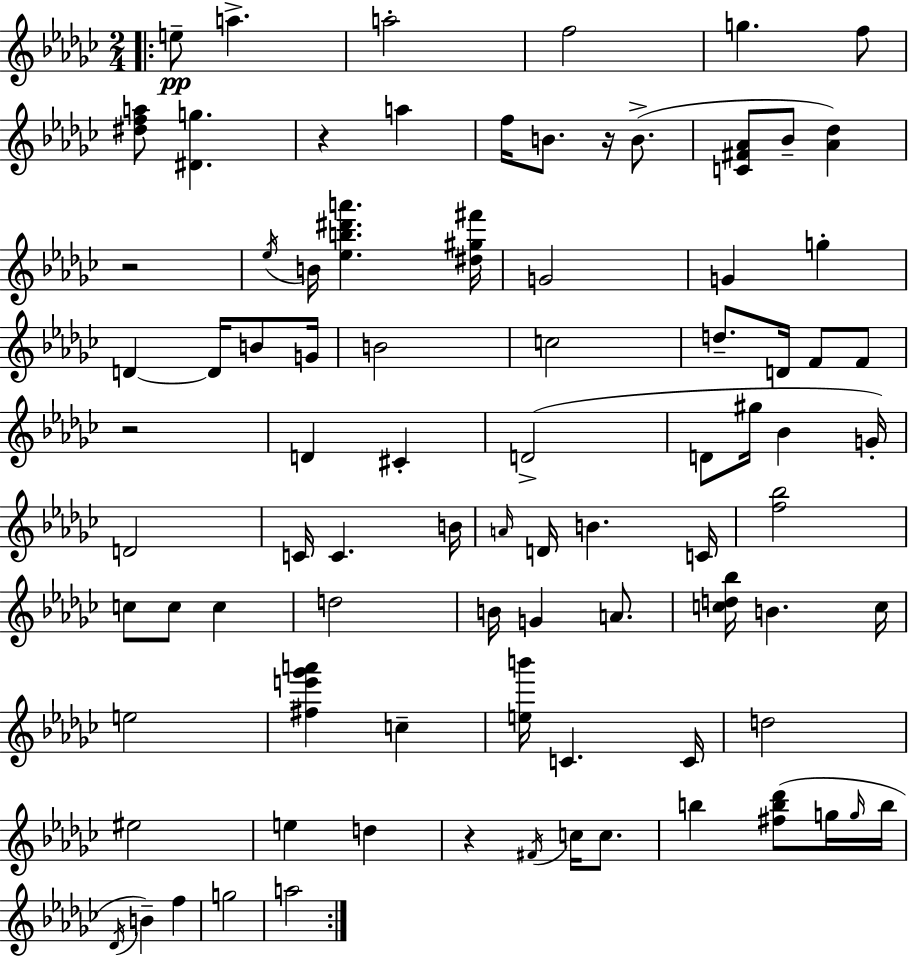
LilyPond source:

{
  \clef treble
  \numericTimeSignature
  \time 2/4
  \key ees \minor
  \repeat volta 2 { \bar ".|:" e''8--\pp a''4.-> | a''2-. | f''2 | g''4. f''8 | \break <dis'' f'' a''>8 <dis' g''>4. | r4 a''4 | f''16 b'8. r16 b'8.->( | <c' fis' aes'>8 bes'8-- <aes' des''>4) | \break r2 | \acciaccatura { ees''16 } b'16 <ees'' b'' dis''' a'''>4. <dis'' gis'' fis'''>16 | g'2 | g'4 g''4-. | \break d'4~ d'16 b'8 g'16 | b'2 | c''2 | d''8.-- d'16 f'8 f'8 | \break r2 | d'4 cis'4-. | d'2->( | d'8 gis''16 bes'4 g'16-.) | \break d'2 | c'16 c'4. b'16 | \grace { a'16 } d'16 b'4. c'16 | <f'' bes''>2 | \break c''8 c''8 c''4 | d''2 | b'16 g'4 a'8. | <c'' d'' bes''>16 b'4. c''16 | \break e''2 | <fis'' e''' ges''' a'''>4 c''4-- | <e'' b'''>16 c'4. c'16 | d''2 | \break eis''2 | e''4 d''4 | r4 \acciaccatura { fis'16 } c''16 c''8. | b''4 <fis'' b'' des'''>8( g''16 \grace { g''16 } b''16 | \break \acciaccatura { des'16 } b'4--) f''4 | g''2 | a''2 | }
}